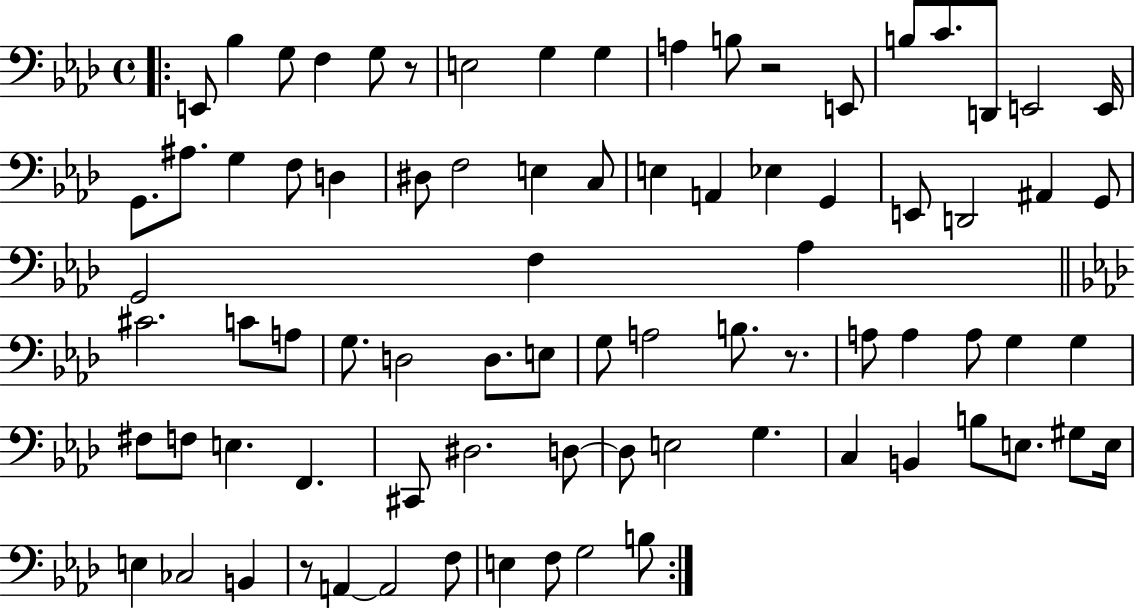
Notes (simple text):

E2/e Bb3/q G3/e F3/q G3/e R/e E3/h G3/q G3/q A3/q B3/e R/h E2/e B3/e C4/e. D2/e E2/h E2/s G2/e. A#3/e. G3/q F3/e D3/q D#3/e F3/h E3/q C3/e E3/q A2/q Eb3/q G2/q E2/e D2/h A#2/q G2/e G2/h F3/q Ab3/q C#4/h. C4/e A3/e G3/e. D3/h D3/e. E3/e G3/e A3/h B3/e. R/e. A3/e A3/q A3/e G3/q G3/q F#3/e F3/e E3/q. F2/q. C#2/e D#3/h. D3/e D3/e E3/h G3/q. C3/q B2/q B3/e E3/e. G#3/e E3/s E3/q Cb3/h B2/q R/e A2/q A2/h F3/e E3/q F3/e G3/h B3/e